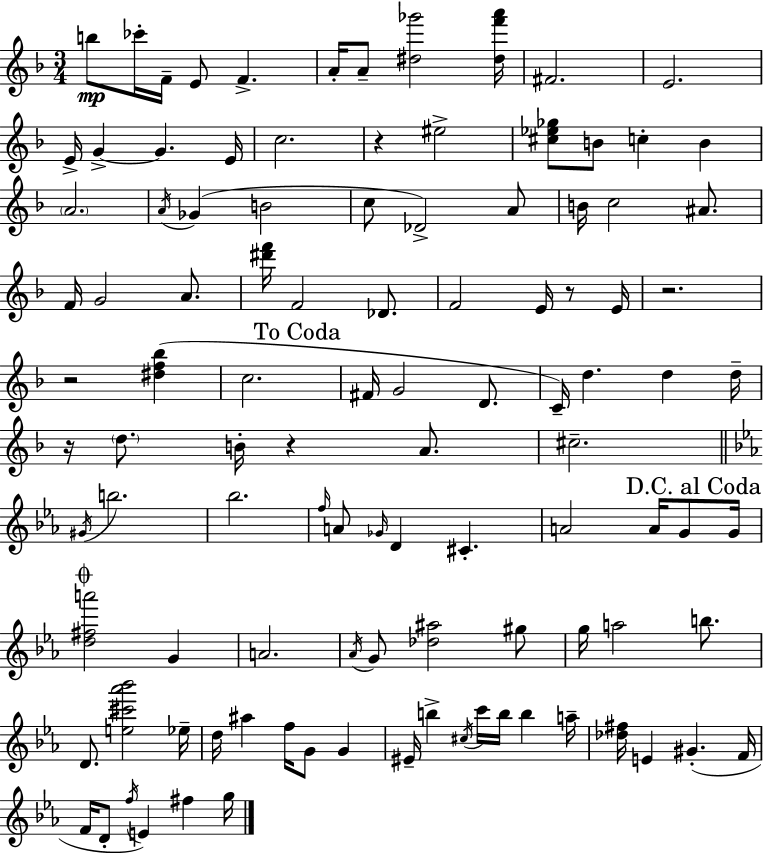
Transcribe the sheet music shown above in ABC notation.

X:1
T:
M:3/4
L:1/8
K:F
!mp!=b ._c'/2 !tenuto!F/2 E !accent!F3 | .A/2 !tenuto!A [^d_g']4 [^df'a']/2 | ^F6 | E6 |
!accent!E/2 !accent!G2- G3 E/2 | c6 | z2 !accent!^e4 | [^c_e_g] =B .=c2 =B2 |
A6 | {/A/2} (_G2 =B4 | c !accent!_D4) A | =B/2 c4 ^A3/2 |
F/2 G4 A3/2 | [^d'f']/2 F4 _D3/2 | F4 E/2 z E/2 | z6 |
z4 ([^dfb]2 | c6 "^To Coda"| ^F/2 G4 D3/2 | !tenuto!C/2) d3 d2 !tenuto!d/2 |
z/2 d3/2 .=B/2 z2 A3/2 | !tenuto!^c6 ||
K:Eb
{/^G/2} =b6 | b6 | {f/2} =A {_G/2} D2 .^C3 | =A4 =A/2 G G/2 "^D.C. al Coda"|
!coda![d^f=a']4 G2 | =A6 | {/A/2} G [_d^a]4 ^g | g/2 =a4 =b3/2 |
D3/2 [=e^c'a'b']4 !tenuto!_e/2 | d/2 ^a2 f/2 G G2 | !tenuto!^E/2 !accent!=b2 {/^c/2} =c'/2 =b/2 =b2 !tenuto!=a/2 | [_d^f]/2 =E2 (.^G3 =F/2 |
F/2 .D {/f/2} =E2) ^f2 g/2 |]